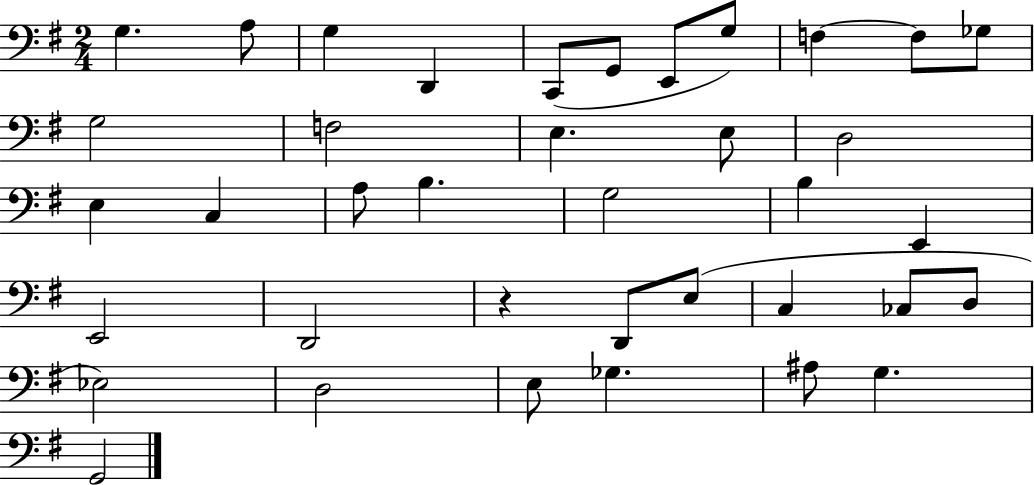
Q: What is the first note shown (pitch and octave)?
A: G3